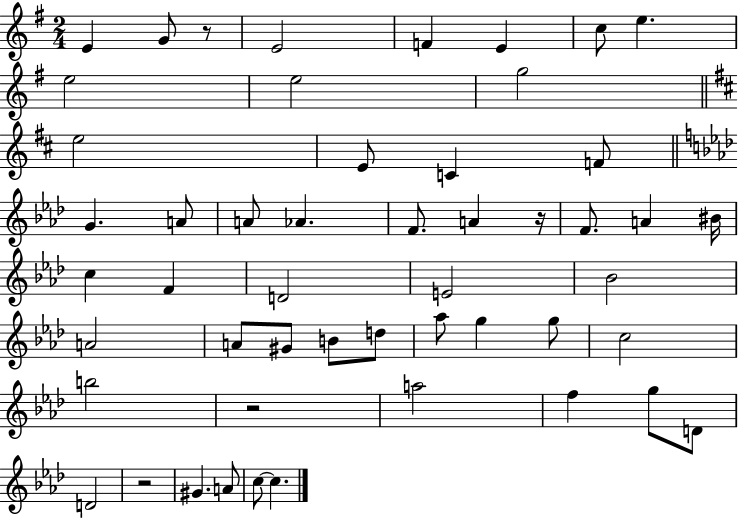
X:1
T:
M:2/4
L:1/8
K:G
E2 G z | E4 | =F2 E2 | c e3 |
e4 | e4 | g4 ||
K:D
e4 | E =C2 =F ||
K:Fm
G3 =A | =A _A3 | F3/2 =A2 z/2 | F3/2 =A2 ^B/2 |
c2 F2 | =D4 | =E4 | B4 |
=A4 | =A ^G =B =d | a g2 g | c4 |
=b4 | z4 | =a4 | f2 g =D |
=D4 | z4 | ^G3 =A | c- c3 |]